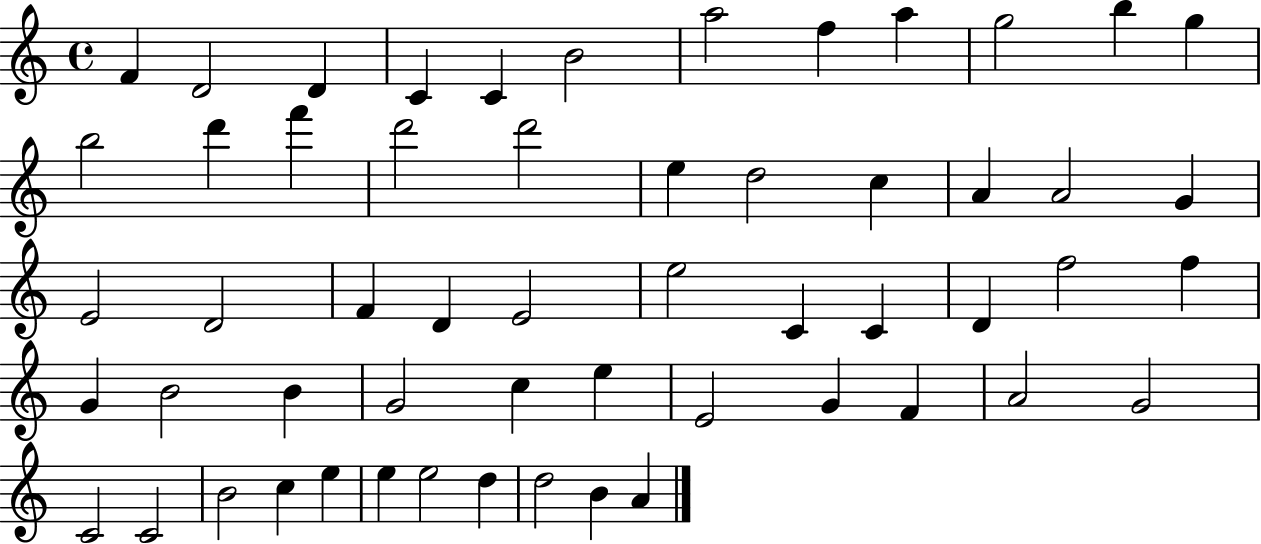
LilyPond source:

{
  \clef treble
  \time 4/4
  \defaultTimeSignature
  \key c \major
  f'4 d'2 d'4 | c'4 c'4 b'2 | a''2 f''4 a''4 | g''2 b''4 g''4 | \break b''2 d'''4 f'''4 | d'''2 d'''2 | e''4 d''2 c''4 | a'4 a'2 g'4 | \break e'2 d'2 | f'4 d'4 e'2 | e''2 c'4 c'4 | d'4 f''2 f''4 | \break g'4 b'2 b'4 | g'2 c''4 e''4 | e'2 g'4 f'4 | a'2 g'2 | \break c'2 c'2 | b'2 c''4 e''4 | e''4 e''2 d''4 | d''2 b'4 a'4 | \break \bar "|."
}